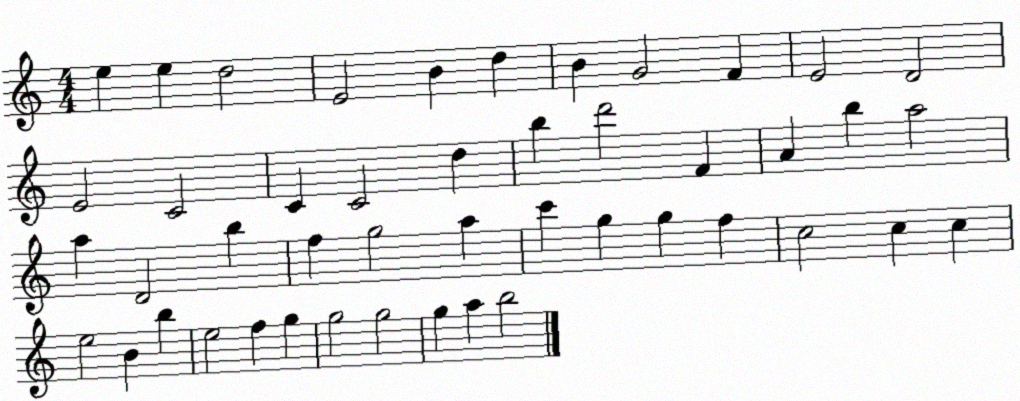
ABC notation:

X:1
T:
M:4/4
L:1/8
K:C
e2 e2 d4 | E4 B2 d2 | B2 G4 F2 | E4 D4 |
E4 C4 | C2 C4 d2 | b2 d'4 F2 | A2 b2 a4 |
a2 D4 b2 | f2 g4 a2 | c'2 g2 g2 f2 | c4 c2 c2 |
e4 B2 b2 | e4 f2 g2 | g4 g4 | g2 a2 b4 |]